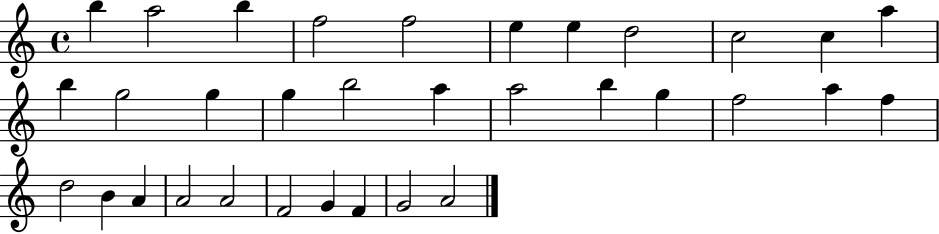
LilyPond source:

{
  \clef treble
  \time 4/4
  \defaultTimeSignature
  \key c \major
  b''4 a''2 b''4 | f''2 f''2 | e''4 e''4 d''2 | c''2 c''4 a''4 | \break b''4 g''2 g''4 | g''4 b''2 a''4 | a''2 b''4 g''4 | f''2 a''4 f''4 | \break d''2 b'4 a'4 | a'2 a'2 | f'2 g'4 f'4 | g'2 a'2 | \break \bar "|."
}